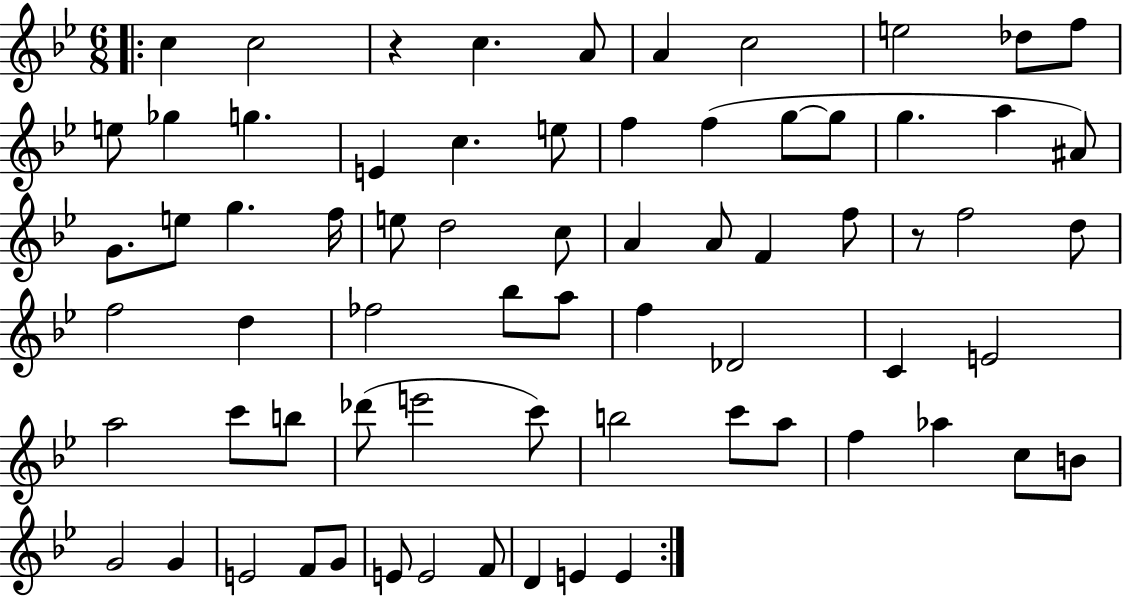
C5/q C5/h R/q C5/q. A4/e A4/q C5/h E5/h Db5/e F5/e E5/e Gb5/q G5/q. E4/q C5/q. E5/e F5/q F5/q G5/e G5/e G5/q. A5/q A#4/e G4/e. E5/e G5/q. F5/s E5/e D5/h C5/e A4/q A4/e F4/q F5/e R/e F5/h D5/e F5/h D5/q Fb5/h Bb5/e A5/e F5/q Db4/h C4/q E4/h A5/h C6/e B5/e Db6/e E6/h C6/e B5/h C6/e A5/e F5/q Ab5/q C5/e B4/e G4/h G4/q E4/h F4/e G4/e E4/e E4/h F4/e D4/q E4/q E4/q